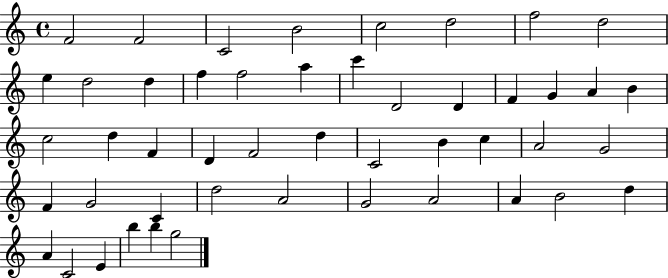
{
  \clef treble
  \time 4/4
  \defaultTimeSignature
  \key c \major
  f'2 f'2 | c'2 b'2 | c''2 d''2 | f''2 d''2 | \break e''4 d''2 d''4 | f''4 f''2 a''4 | c'''4 d'2 d'4 | f'4 g'4 a'4 b'4 | \break c''2 d''4 f'4 | d'4 f'2 d''4 | c'2 b'4 c''4 | a'2 g'2 | \break f'4 g'2 c'4 | d''2 a'2 | g'2 a'2 | a'4 b'2 d''4 | \break a'4 c'2 e'4 | b''4 b''4 g''2 | \bar "|."
}